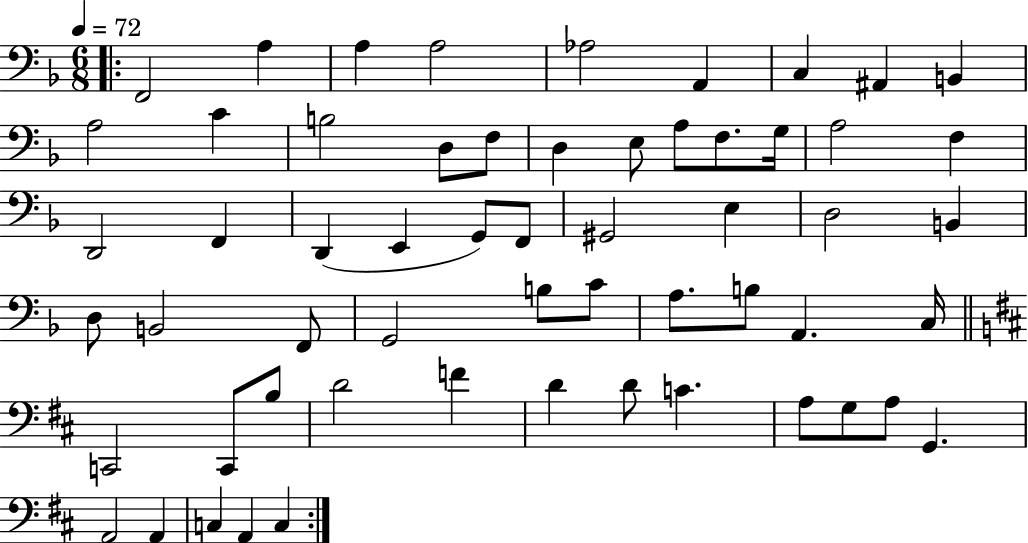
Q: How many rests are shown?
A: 0